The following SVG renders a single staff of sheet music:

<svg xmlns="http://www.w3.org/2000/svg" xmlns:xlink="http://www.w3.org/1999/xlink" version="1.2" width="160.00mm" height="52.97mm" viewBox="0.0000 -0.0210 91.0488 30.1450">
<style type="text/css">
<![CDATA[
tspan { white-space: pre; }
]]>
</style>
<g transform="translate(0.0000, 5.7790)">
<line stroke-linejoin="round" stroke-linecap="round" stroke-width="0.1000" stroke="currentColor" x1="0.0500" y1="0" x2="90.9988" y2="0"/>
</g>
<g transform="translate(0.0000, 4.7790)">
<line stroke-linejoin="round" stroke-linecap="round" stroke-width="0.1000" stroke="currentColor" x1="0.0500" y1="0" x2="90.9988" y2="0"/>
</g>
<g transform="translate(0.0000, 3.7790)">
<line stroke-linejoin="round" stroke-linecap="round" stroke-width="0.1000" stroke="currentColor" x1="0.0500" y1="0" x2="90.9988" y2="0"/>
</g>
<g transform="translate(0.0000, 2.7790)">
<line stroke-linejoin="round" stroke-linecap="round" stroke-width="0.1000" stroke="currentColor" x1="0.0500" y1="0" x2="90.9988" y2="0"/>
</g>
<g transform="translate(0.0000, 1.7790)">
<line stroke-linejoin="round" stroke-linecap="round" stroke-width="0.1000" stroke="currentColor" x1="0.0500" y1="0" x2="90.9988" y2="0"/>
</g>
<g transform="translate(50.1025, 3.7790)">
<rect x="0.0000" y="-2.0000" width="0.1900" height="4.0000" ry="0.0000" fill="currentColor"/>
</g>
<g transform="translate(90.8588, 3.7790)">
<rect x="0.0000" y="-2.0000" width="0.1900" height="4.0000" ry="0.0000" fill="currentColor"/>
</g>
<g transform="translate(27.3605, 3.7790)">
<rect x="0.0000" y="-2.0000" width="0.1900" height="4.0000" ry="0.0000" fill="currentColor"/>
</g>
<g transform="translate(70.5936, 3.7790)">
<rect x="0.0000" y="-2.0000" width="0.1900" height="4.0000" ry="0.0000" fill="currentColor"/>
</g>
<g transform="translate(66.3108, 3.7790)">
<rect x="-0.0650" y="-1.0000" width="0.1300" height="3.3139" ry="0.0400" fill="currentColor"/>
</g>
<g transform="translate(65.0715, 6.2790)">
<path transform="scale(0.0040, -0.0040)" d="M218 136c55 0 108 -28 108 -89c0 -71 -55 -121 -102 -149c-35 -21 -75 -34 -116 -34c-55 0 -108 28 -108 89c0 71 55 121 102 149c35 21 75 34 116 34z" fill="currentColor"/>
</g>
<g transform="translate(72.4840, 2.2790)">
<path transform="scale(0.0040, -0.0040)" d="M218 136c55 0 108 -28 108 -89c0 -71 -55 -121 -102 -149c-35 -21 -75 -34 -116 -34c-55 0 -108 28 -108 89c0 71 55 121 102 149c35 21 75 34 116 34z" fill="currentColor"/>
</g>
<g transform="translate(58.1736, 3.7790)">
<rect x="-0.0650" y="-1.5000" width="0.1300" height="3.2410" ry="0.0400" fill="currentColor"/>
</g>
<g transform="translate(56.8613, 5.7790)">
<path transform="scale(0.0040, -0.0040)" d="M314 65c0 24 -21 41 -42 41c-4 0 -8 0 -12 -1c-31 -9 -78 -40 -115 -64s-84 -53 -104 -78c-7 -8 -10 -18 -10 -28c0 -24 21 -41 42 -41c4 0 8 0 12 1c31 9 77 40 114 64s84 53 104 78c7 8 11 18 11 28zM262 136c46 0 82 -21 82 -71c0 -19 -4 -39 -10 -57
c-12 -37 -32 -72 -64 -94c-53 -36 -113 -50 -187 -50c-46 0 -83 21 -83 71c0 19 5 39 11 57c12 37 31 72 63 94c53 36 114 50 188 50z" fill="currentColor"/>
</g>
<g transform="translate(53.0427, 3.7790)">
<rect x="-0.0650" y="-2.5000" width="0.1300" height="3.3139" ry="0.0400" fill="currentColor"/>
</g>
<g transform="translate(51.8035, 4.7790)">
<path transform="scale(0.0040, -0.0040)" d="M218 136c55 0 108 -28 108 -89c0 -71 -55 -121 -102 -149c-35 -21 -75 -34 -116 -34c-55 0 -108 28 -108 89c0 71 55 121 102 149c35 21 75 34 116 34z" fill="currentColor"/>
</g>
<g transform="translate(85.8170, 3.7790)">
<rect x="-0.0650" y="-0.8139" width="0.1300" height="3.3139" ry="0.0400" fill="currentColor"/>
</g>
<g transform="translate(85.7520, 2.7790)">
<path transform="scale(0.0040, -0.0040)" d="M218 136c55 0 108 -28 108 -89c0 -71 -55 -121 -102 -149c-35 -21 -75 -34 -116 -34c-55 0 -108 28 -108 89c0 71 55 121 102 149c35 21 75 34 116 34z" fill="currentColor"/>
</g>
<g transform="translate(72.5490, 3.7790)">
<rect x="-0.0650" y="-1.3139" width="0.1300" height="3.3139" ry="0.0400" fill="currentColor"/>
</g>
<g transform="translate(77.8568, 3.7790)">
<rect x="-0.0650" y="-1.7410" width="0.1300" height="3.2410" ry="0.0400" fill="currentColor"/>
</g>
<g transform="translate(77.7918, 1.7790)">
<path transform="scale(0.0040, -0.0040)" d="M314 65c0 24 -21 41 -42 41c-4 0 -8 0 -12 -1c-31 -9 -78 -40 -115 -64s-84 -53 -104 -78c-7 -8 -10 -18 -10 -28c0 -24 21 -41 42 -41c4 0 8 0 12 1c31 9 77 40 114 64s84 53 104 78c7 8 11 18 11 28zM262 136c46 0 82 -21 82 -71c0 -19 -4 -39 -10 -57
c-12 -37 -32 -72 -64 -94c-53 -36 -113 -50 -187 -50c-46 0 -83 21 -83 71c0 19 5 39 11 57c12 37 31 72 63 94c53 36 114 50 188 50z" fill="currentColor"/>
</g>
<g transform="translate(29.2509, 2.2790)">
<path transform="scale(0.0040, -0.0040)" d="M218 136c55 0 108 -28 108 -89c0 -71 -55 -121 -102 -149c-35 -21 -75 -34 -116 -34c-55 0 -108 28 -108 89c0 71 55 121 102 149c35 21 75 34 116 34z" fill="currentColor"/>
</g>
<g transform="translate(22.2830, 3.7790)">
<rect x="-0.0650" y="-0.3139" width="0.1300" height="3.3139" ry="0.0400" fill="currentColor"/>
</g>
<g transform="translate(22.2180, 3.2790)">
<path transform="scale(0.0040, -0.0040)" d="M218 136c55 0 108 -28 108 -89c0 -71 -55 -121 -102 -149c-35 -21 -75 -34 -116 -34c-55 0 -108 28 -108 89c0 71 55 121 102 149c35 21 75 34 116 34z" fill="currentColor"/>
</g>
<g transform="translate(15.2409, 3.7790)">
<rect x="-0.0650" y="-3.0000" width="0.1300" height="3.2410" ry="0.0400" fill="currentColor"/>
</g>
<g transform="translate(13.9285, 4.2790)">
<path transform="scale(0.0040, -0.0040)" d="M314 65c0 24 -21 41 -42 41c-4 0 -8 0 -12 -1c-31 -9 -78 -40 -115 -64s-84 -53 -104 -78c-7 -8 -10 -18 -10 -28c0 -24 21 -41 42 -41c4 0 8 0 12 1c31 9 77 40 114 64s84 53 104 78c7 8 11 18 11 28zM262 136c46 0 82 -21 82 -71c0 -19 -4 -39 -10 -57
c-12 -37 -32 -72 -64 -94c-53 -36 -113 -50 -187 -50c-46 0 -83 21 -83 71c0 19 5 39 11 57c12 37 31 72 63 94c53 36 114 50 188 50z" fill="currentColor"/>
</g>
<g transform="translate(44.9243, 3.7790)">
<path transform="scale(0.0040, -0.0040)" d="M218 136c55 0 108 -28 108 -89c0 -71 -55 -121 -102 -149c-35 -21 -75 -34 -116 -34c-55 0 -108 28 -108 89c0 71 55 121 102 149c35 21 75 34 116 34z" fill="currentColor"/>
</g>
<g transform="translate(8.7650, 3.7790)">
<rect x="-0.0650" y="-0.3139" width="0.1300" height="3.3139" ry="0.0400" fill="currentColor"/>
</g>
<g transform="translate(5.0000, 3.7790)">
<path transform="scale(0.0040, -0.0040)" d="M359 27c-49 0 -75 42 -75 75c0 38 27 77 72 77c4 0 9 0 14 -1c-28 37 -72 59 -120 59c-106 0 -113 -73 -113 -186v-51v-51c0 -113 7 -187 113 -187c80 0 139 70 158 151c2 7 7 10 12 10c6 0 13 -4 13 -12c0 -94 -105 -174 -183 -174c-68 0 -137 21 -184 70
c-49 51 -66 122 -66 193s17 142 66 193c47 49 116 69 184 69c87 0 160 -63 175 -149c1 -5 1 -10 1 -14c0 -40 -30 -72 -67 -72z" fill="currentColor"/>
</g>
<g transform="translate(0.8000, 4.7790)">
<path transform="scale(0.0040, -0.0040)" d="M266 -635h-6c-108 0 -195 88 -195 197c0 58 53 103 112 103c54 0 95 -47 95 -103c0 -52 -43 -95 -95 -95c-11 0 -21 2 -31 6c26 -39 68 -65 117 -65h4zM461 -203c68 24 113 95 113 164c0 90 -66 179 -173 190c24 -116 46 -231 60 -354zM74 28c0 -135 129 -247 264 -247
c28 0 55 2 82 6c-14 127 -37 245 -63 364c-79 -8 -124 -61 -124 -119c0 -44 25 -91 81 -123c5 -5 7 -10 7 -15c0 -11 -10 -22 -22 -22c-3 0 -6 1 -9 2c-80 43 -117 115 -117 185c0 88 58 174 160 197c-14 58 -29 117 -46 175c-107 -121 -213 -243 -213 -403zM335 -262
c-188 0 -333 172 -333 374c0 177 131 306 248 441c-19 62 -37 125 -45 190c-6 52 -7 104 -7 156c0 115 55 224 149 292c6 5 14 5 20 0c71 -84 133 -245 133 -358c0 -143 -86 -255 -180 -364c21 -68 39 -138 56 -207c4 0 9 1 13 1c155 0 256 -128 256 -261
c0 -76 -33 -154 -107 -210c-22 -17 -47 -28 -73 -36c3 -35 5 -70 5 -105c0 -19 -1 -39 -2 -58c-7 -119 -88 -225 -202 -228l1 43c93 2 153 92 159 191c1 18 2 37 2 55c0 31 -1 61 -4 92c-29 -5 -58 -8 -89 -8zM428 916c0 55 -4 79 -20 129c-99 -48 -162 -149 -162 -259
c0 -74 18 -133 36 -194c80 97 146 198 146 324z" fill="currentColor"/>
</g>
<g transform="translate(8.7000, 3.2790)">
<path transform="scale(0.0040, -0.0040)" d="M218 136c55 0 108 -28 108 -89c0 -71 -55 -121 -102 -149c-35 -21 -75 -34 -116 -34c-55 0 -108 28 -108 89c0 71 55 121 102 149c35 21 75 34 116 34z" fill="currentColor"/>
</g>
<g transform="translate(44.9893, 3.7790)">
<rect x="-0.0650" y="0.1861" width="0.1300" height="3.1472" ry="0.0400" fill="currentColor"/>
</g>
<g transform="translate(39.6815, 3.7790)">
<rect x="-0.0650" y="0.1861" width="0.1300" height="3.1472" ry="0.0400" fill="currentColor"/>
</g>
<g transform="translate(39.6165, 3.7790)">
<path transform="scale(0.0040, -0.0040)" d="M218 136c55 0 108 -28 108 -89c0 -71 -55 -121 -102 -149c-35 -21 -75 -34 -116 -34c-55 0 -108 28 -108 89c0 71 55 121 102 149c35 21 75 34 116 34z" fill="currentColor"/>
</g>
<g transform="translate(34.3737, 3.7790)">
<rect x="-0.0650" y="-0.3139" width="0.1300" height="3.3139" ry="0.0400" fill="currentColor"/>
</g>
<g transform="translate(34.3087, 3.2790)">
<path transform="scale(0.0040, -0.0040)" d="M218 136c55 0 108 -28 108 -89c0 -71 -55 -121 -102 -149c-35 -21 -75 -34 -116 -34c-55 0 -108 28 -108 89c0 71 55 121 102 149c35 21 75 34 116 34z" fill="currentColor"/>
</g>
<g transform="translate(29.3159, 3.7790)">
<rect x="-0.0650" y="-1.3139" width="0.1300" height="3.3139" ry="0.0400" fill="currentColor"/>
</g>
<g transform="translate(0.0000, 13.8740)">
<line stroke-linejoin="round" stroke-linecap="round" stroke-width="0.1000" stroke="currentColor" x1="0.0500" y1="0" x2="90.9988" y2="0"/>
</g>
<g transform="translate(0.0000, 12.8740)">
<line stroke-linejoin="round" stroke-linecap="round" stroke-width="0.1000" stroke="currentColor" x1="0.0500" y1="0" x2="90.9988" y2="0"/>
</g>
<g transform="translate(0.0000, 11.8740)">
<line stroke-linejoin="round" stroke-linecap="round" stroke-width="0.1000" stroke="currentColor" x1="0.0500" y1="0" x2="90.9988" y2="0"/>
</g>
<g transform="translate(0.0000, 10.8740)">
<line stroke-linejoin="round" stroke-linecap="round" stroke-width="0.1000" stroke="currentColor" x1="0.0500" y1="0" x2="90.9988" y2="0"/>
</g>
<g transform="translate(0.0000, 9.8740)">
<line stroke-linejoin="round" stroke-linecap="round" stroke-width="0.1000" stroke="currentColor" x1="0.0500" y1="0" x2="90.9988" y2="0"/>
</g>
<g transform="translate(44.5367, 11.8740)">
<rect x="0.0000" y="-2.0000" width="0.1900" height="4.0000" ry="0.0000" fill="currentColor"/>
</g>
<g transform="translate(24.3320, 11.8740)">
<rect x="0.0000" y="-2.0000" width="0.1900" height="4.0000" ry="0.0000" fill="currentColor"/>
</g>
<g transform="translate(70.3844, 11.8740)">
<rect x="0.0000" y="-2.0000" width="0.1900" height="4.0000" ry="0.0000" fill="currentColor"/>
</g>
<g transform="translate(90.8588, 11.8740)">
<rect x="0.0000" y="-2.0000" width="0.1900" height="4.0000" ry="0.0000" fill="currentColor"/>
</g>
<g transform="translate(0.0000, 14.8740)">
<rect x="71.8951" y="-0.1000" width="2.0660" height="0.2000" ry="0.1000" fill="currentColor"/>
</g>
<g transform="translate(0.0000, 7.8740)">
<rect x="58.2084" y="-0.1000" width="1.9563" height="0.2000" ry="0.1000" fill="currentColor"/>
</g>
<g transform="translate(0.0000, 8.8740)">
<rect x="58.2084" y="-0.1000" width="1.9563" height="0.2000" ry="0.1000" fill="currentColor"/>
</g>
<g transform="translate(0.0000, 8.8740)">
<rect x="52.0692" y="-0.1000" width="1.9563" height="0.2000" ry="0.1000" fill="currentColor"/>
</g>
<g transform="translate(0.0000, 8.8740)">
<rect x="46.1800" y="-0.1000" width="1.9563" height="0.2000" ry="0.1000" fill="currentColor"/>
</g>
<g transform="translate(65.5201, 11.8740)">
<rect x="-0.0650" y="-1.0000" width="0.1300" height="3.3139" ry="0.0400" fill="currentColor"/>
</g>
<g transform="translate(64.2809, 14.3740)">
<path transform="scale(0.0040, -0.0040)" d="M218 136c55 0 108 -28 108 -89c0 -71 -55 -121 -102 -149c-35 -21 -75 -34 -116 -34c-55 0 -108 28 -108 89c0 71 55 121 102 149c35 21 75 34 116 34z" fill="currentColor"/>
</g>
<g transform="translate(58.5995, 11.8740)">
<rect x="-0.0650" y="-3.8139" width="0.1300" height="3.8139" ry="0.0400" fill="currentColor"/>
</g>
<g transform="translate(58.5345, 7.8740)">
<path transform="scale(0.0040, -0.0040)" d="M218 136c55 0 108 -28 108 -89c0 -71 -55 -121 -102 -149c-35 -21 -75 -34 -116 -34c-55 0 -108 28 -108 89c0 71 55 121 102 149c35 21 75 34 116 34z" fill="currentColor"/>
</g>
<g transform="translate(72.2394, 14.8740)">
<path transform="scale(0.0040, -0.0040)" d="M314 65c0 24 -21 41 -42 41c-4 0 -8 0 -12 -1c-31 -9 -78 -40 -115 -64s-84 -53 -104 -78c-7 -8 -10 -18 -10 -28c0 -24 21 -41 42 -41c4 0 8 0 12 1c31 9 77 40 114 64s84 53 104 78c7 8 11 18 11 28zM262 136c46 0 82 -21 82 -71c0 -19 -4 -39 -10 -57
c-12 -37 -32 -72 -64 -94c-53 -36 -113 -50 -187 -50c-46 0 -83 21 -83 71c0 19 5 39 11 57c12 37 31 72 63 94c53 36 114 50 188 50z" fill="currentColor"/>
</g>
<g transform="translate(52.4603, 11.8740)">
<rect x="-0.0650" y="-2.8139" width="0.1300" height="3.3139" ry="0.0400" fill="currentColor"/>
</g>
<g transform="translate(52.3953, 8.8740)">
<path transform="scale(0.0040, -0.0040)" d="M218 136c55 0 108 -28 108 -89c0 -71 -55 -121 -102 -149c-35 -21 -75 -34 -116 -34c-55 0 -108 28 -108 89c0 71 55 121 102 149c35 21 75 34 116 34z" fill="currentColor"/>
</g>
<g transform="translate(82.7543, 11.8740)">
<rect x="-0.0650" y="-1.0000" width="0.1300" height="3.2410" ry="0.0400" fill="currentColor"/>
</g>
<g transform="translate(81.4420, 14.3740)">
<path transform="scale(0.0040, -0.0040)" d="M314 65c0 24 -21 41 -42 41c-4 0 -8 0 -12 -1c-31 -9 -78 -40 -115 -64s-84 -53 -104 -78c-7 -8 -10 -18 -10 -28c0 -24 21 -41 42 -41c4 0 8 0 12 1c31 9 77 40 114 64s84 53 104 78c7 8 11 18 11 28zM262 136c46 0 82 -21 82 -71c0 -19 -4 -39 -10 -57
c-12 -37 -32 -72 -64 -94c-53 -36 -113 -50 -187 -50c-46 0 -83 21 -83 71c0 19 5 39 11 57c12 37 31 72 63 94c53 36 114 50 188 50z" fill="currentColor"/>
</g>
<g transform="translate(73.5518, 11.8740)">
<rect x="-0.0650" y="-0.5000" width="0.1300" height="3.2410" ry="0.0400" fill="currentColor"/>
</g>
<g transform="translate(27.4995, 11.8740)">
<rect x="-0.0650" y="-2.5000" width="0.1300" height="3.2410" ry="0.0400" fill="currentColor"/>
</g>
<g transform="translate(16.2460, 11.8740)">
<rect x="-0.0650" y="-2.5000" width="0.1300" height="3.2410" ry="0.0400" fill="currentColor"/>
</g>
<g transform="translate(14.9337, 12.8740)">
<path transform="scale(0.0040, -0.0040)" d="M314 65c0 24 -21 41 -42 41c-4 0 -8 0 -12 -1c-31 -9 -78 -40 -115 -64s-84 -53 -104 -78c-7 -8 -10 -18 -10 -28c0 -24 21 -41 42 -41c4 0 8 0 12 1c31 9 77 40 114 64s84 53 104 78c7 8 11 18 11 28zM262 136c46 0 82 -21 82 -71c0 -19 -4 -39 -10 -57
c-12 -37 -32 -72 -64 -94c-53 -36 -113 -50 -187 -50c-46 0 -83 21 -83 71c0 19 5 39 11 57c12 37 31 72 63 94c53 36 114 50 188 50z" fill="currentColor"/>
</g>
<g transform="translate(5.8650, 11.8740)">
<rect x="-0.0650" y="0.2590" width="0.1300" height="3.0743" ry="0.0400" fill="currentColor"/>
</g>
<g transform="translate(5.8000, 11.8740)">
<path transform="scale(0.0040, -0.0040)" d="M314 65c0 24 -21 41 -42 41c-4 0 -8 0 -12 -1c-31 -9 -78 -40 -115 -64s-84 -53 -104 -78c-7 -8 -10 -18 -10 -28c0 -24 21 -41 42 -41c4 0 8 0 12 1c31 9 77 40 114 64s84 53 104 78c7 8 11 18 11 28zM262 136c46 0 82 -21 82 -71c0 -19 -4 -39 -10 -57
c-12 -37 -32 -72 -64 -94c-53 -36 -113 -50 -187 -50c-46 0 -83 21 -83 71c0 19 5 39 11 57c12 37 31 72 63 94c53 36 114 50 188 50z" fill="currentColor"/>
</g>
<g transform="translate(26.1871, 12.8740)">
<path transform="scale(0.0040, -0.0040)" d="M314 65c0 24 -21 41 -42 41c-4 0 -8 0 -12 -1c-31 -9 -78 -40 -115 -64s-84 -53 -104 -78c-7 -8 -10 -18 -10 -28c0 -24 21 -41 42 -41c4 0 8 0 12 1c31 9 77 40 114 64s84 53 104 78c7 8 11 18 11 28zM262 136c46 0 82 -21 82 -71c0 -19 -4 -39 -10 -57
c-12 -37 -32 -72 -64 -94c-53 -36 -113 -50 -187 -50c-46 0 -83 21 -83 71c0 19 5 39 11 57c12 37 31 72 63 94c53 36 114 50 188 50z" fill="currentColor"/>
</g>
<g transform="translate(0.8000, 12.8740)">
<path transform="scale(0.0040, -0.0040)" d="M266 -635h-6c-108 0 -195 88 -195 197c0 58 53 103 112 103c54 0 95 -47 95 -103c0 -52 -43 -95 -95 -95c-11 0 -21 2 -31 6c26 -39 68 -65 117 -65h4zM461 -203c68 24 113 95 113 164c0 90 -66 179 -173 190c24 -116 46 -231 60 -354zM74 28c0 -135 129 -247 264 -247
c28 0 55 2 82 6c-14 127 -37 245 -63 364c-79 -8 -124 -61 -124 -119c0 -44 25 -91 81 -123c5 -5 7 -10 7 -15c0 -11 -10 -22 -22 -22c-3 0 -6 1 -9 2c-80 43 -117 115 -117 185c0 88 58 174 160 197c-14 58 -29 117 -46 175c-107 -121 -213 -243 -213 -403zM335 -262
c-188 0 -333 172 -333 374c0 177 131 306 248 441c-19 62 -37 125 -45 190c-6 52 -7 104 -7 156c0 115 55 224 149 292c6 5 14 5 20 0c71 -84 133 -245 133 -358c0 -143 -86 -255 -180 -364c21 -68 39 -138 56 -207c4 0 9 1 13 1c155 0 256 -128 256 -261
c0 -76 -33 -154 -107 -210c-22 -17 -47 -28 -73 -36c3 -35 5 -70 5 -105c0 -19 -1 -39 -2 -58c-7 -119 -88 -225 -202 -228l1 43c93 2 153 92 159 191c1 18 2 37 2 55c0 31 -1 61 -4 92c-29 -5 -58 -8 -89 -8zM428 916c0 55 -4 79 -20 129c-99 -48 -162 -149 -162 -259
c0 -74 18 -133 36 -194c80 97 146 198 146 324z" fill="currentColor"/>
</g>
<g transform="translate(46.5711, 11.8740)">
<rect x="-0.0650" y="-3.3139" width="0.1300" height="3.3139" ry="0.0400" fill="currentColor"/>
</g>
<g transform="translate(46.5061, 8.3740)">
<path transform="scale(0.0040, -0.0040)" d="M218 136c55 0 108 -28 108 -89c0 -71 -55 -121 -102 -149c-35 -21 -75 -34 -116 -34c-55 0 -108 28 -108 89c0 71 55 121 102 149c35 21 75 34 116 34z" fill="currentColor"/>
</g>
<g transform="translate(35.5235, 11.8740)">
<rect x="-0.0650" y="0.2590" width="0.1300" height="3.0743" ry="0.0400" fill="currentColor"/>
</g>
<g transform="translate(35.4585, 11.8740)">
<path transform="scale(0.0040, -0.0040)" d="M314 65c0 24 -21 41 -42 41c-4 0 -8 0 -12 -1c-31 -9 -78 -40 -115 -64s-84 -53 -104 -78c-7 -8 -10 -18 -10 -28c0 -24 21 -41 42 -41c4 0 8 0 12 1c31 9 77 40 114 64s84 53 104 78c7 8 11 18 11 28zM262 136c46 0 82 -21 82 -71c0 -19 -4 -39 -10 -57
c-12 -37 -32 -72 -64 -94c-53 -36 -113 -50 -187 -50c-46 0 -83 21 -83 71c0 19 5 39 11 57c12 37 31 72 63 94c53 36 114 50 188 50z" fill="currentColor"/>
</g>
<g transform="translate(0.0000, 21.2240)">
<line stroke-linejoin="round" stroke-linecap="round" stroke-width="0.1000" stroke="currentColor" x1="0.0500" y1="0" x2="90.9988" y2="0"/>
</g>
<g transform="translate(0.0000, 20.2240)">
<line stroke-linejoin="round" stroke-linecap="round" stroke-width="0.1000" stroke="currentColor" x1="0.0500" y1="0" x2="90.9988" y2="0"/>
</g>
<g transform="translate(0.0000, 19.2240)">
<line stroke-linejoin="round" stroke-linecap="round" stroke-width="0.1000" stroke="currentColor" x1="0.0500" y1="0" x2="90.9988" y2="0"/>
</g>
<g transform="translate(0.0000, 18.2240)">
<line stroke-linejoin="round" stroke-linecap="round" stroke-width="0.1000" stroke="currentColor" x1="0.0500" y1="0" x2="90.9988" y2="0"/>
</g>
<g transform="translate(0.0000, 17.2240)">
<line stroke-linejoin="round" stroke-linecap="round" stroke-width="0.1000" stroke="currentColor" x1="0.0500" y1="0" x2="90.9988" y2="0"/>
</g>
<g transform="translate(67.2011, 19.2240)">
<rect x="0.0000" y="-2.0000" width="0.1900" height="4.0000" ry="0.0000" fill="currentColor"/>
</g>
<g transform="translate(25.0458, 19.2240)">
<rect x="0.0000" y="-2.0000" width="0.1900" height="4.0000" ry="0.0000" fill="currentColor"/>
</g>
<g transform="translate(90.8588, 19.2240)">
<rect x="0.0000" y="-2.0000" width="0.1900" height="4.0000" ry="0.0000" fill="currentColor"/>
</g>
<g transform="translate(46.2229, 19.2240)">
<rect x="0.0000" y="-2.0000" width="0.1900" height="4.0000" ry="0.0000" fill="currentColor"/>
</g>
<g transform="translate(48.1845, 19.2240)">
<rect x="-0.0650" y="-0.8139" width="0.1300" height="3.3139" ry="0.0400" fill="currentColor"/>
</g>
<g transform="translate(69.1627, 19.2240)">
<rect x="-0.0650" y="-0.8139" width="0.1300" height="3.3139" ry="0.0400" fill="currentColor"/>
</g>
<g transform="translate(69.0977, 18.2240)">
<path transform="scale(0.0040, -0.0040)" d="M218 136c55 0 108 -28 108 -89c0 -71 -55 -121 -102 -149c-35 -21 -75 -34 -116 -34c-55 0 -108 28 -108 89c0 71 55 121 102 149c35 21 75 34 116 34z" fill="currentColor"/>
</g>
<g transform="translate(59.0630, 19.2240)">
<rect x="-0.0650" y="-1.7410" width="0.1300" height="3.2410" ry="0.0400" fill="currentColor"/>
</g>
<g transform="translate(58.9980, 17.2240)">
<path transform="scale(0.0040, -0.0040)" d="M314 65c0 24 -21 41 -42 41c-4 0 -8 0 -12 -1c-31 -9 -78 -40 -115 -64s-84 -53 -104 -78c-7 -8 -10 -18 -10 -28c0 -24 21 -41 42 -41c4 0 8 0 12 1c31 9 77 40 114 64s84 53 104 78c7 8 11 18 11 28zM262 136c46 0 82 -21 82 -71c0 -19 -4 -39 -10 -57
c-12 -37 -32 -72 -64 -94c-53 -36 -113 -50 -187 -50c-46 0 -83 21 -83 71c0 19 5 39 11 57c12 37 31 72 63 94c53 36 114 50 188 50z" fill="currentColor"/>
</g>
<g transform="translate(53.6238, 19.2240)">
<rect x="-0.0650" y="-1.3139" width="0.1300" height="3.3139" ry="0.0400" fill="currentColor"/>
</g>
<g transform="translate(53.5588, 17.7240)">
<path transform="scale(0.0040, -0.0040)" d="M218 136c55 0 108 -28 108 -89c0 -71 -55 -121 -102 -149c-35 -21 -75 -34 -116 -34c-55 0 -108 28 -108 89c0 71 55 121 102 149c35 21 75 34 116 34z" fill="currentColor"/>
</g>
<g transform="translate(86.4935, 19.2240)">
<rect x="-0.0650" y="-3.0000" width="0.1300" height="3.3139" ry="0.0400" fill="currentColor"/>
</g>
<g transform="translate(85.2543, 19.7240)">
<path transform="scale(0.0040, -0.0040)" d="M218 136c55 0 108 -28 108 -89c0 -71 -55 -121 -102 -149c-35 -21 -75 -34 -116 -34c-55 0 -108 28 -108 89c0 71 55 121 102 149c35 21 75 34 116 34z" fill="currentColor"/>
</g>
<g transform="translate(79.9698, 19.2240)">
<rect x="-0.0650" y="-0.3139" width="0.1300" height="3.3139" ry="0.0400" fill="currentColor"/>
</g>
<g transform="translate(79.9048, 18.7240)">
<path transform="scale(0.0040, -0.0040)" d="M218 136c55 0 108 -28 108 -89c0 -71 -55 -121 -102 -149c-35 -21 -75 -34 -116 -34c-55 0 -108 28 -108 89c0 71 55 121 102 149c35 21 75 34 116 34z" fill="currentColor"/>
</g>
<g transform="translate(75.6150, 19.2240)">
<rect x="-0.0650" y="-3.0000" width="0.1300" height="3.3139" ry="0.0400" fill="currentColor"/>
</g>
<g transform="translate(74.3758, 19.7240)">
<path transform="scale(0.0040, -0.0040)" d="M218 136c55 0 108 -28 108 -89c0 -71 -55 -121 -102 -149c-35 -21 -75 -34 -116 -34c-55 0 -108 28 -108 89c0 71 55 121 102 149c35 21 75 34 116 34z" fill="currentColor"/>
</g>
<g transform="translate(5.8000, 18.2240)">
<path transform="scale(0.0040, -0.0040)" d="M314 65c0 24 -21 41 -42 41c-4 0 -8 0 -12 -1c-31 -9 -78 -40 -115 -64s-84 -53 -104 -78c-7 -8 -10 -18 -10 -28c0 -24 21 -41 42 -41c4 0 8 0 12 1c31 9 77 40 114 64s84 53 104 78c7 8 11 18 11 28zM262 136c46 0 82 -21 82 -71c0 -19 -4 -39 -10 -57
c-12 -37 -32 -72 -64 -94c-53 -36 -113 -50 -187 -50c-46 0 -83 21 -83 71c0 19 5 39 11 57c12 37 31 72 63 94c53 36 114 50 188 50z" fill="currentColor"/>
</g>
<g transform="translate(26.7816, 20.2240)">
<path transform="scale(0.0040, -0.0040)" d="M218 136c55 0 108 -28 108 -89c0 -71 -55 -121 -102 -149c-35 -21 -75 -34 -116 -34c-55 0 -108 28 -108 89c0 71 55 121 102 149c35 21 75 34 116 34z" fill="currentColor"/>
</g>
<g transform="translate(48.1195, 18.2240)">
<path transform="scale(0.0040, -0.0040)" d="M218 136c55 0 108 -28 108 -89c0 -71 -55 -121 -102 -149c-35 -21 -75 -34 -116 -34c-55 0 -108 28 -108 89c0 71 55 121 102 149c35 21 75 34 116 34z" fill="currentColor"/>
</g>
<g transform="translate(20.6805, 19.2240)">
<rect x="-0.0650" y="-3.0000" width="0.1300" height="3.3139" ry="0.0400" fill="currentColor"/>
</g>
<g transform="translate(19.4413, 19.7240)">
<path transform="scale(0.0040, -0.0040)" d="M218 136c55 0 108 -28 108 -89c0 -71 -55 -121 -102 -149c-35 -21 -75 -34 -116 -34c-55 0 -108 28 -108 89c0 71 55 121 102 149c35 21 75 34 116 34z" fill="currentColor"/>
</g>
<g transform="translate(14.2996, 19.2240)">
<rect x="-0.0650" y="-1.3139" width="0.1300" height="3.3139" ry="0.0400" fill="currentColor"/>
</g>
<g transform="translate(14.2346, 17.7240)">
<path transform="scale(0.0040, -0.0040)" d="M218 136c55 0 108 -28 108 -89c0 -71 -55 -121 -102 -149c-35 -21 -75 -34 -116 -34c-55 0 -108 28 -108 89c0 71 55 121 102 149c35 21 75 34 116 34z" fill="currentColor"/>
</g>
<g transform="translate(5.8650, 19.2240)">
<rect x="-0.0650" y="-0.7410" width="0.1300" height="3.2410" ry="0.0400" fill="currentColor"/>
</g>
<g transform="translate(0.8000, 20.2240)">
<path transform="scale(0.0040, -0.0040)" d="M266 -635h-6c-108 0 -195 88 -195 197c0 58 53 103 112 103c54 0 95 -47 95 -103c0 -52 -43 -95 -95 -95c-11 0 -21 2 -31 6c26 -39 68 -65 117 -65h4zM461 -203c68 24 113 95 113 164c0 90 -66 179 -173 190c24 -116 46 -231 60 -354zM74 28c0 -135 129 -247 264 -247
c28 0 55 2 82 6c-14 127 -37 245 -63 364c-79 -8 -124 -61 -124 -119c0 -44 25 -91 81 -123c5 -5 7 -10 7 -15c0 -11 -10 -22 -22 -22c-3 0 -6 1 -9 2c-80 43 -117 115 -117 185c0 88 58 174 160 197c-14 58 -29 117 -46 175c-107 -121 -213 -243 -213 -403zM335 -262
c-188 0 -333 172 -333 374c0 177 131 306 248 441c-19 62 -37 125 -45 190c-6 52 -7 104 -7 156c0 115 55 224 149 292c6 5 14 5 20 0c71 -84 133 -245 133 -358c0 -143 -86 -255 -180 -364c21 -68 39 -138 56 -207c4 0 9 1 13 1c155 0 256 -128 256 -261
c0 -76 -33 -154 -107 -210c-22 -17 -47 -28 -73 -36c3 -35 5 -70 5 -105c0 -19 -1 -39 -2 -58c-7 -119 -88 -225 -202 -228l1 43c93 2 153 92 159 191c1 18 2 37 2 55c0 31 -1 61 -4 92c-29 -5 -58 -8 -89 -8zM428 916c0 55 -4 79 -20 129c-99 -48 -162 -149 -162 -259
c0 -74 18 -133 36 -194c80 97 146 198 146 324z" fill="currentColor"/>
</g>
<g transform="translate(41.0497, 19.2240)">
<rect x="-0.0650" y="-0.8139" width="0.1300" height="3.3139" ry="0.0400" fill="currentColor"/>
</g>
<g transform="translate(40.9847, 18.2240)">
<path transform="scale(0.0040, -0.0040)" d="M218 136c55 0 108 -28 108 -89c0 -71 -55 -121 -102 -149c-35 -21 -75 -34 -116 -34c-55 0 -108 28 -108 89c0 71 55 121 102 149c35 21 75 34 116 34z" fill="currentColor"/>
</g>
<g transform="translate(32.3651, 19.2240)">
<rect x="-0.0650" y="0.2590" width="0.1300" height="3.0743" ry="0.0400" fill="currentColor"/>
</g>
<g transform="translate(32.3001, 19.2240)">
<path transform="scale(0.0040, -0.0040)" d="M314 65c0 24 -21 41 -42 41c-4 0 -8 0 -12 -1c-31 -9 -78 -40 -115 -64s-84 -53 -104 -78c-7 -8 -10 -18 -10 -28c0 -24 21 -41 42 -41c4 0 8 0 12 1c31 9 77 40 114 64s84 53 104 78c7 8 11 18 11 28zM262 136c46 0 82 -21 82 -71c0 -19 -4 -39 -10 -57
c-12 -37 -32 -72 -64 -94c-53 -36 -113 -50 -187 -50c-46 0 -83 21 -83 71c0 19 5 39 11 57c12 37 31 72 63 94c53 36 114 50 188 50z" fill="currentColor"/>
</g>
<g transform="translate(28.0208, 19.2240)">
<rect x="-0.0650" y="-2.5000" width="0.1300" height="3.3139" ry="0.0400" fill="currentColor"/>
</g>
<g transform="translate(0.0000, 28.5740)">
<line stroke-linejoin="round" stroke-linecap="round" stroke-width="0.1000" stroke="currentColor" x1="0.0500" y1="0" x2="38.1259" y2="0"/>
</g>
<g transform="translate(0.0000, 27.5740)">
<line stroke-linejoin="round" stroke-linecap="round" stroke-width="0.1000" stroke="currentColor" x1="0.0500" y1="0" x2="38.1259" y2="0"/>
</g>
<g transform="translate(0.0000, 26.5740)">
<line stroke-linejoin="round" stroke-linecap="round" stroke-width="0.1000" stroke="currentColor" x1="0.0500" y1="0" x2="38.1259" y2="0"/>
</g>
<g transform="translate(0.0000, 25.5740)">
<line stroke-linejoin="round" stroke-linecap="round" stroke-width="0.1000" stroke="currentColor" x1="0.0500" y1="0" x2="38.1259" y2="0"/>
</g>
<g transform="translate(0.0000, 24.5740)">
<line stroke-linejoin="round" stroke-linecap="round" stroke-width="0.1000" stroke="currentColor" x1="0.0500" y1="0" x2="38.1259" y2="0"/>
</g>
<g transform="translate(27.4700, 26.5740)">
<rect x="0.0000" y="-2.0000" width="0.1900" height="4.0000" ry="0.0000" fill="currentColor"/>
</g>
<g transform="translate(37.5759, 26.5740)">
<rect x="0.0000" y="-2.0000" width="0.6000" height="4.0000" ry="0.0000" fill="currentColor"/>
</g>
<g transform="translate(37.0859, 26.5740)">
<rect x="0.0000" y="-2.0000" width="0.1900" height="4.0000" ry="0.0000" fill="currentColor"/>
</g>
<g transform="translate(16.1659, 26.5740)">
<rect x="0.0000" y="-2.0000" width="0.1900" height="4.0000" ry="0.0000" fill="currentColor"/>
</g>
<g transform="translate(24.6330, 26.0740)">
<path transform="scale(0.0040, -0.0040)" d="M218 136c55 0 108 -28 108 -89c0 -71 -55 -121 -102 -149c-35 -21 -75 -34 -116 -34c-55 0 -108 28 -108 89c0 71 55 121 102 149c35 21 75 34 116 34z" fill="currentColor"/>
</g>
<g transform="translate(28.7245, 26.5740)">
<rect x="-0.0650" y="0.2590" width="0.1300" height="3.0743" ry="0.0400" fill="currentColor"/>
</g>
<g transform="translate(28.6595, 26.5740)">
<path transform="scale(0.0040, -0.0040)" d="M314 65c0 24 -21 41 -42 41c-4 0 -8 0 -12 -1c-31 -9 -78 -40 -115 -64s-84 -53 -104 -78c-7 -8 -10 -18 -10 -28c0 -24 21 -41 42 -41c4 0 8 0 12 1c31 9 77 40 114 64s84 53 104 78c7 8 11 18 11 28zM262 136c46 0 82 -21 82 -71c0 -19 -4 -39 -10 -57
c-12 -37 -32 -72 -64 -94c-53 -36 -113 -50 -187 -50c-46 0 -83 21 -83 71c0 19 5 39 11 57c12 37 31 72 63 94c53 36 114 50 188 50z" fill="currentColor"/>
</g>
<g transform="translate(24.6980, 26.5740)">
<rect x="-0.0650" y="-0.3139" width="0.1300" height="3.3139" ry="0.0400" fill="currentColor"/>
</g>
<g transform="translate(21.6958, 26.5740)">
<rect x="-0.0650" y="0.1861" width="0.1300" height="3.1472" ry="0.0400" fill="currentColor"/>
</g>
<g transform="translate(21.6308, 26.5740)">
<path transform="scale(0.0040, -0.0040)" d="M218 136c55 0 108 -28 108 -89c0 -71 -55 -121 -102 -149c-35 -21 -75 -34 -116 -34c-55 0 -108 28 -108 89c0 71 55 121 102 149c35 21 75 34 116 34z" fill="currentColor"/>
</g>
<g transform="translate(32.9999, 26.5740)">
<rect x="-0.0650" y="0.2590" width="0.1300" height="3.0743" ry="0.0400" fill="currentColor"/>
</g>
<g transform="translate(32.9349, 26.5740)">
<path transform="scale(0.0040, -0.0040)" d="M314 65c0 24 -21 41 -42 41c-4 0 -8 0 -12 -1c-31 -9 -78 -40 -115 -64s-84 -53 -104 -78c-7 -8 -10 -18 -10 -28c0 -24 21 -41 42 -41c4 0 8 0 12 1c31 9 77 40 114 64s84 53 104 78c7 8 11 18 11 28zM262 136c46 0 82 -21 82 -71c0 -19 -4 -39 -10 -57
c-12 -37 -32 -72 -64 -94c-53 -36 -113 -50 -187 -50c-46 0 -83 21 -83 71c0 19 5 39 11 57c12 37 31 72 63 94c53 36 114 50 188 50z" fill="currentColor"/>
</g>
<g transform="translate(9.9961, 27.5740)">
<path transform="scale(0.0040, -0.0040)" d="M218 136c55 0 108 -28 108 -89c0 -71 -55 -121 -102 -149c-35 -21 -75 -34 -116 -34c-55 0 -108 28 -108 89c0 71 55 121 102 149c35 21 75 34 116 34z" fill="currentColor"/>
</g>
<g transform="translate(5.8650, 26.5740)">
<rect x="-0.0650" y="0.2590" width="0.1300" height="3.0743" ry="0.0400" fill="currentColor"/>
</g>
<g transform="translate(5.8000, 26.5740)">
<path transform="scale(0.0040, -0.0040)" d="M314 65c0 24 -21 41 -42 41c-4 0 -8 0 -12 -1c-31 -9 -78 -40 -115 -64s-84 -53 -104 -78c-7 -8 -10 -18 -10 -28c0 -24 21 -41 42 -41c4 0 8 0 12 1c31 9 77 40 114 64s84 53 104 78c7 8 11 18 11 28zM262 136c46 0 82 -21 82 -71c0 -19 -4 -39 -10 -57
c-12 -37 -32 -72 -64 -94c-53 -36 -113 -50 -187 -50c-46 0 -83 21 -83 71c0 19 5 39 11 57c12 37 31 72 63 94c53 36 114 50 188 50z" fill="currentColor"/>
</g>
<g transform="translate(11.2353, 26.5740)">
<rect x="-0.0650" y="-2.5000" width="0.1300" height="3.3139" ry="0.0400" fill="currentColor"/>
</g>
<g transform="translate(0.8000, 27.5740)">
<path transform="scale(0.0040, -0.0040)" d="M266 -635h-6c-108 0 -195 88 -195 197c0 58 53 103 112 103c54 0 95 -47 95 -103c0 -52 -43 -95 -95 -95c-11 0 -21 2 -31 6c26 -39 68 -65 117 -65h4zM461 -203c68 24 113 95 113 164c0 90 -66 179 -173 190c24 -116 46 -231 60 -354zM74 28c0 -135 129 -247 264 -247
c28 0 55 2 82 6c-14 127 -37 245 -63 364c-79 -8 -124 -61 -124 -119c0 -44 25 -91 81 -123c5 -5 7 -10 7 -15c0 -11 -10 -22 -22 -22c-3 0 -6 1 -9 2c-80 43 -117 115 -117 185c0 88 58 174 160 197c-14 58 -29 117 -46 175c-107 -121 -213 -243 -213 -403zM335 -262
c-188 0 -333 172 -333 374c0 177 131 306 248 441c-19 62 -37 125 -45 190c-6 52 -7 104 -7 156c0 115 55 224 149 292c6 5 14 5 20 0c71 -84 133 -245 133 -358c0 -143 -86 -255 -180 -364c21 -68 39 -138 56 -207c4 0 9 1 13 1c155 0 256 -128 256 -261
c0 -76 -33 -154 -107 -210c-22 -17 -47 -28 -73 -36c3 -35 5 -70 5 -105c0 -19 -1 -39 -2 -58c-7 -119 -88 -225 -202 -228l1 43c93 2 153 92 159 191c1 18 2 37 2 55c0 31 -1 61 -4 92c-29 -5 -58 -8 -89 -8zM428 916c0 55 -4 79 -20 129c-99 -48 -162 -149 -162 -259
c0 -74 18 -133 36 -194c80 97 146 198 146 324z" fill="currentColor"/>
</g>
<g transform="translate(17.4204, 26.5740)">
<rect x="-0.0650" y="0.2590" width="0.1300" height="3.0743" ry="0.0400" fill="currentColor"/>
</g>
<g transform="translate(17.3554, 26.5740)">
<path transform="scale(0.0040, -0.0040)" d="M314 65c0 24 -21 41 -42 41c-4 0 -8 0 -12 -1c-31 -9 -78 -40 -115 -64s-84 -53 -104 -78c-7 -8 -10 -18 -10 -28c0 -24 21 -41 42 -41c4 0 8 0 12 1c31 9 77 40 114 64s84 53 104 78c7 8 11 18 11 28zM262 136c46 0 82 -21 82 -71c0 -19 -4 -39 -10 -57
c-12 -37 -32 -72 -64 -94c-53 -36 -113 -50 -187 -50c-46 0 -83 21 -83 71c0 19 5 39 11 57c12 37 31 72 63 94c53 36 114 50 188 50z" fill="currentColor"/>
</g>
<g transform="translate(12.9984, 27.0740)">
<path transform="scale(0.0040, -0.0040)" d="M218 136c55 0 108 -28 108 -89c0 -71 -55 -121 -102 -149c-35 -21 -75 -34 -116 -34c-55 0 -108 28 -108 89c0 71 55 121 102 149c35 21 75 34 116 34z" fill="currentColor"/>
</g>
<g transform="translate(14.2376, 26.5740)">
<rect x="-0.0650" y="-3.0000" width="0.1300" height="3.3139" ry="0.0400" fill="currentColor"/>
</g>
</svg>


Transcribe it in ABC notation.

X:1
T:
M:C
L:1/8
K:C
c2 A4 c2 | e2 c2 B2 B2 | G2 E4 D2 | e2 f4 d2 |
B4 G4 | G4 B4 | b2 a2 c'2 D2 | C4 D4 |
d4 e2 A2 | G2 B4 d2 | d2 e2 f4 | d2 A2 c2 A2 |
B4 G2 A2 | B4 B2 c2 | B4 B4 |]